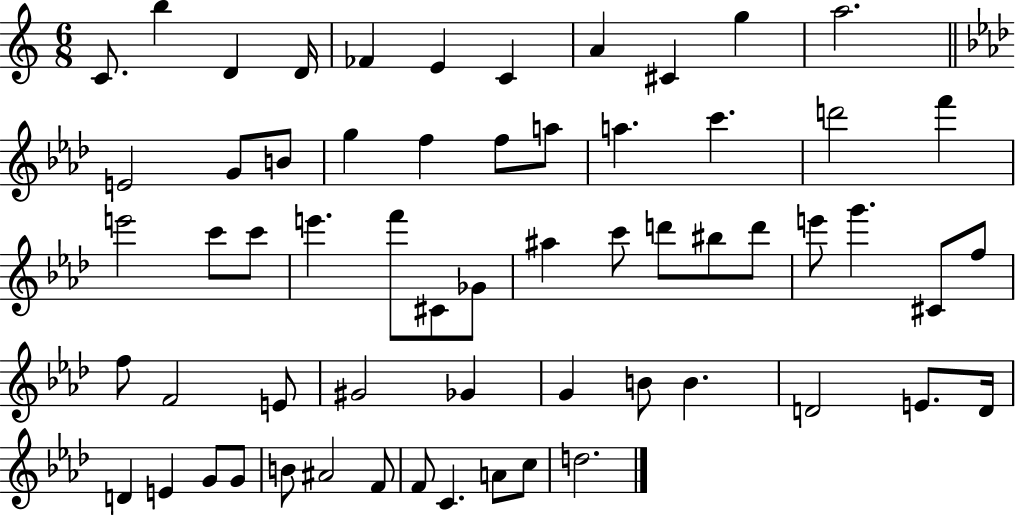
{
  \clef treble
  \numericTimeSignature
  \time 6/8
  \key c \major
  c'8. b''4 d'4 d'16 | fes'4 e'4 c'4 | a'4 cis'4 g''4 | a''2. | \break \bar "||" \break \key f \minor e'2 g'8 b'8 | g''4 f''4 f''8 a''8 | a''4. c'''4. | d'''2 f'''4 | \break e'''2 c'''8 c'''8 | e'''4. f'''8 cis'8 ges'8 | ais''4 c'''8 d'''8 bis''8 d'''8 | e'''8 g'''4. cis'8 f''8 | \break f''8 f'2 e'8 | gis'2 ges'4 | g'4 b'8 b'4. | d'2 e'8. d'16 | \break d'4 e'4 g'8 g'8 | b'8 ais'2 f'8 | f'8 c'4. a'8 c''8 | d''2. | \break \bar "|."
}